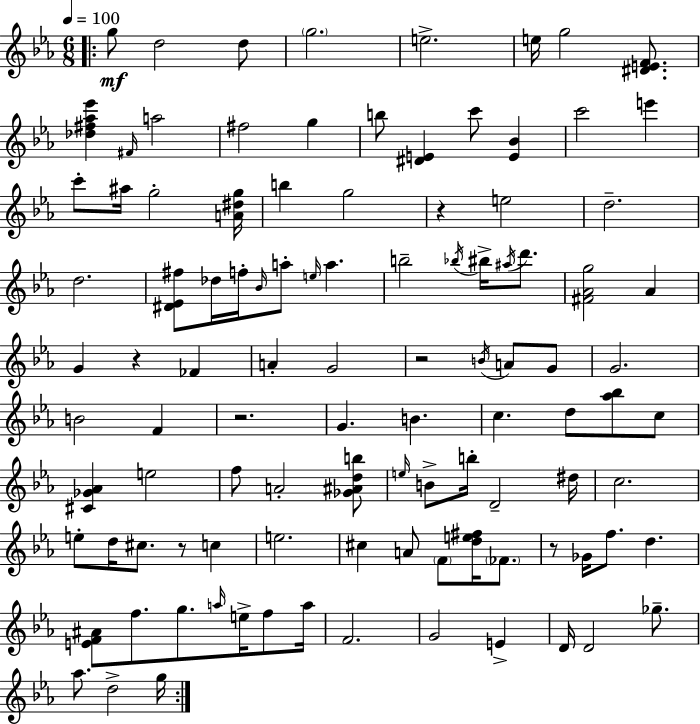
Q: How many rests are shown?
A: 6